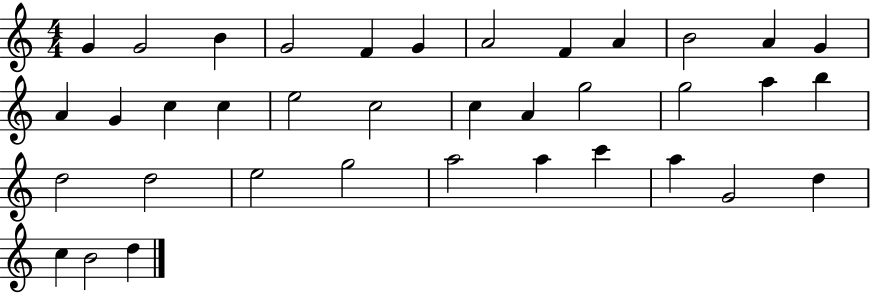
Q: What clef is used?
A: treble